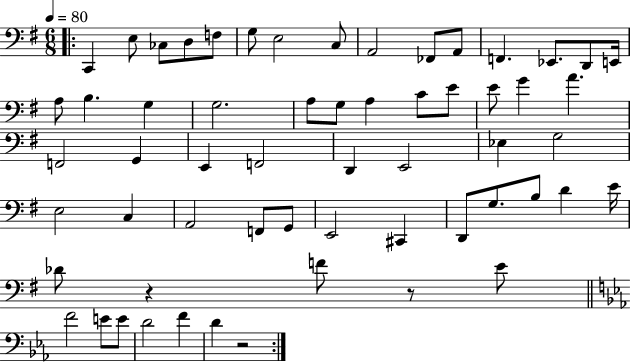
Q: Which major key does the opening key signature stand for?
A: G major